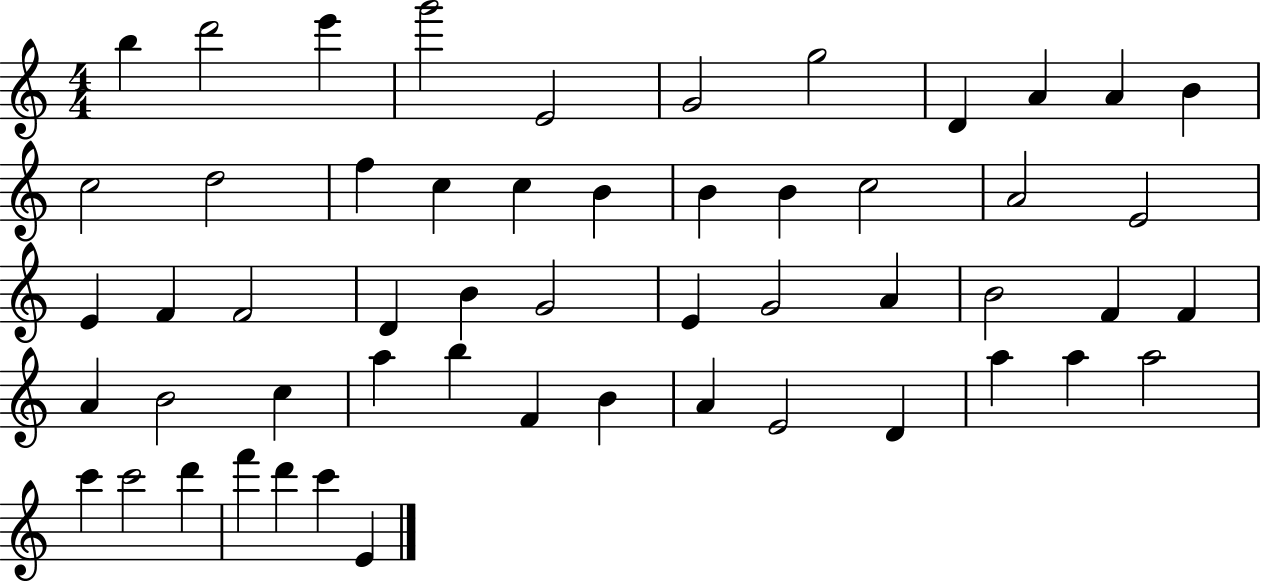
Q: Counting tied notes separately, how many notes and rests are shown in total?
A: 54